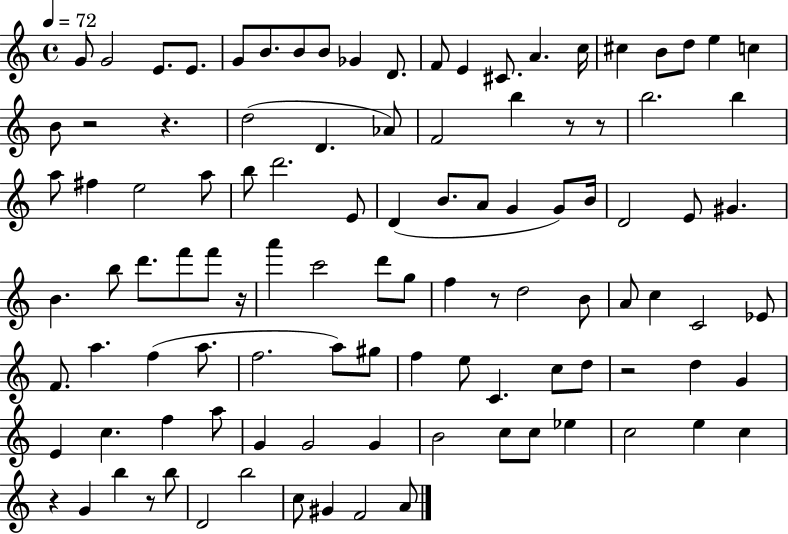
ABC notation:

X:1
T:
M:C
L:1/8
Q:1/4=72
K:C
G G4 E3/2 E3/2 | G B3/2 B B _G2 D3/2 | F E2 ^C3/2 A3 =c/2 | ^c2 B d e2 =c2 |
B z4 z3 | (d4 D3 _A) | F4 b2 z z | b6 b2 |
a ^f2 e4 a | b d'6 E | (D2 B3/2 A G2 G) B/2 | D4 E ^G3 |
B3 b d'3/2 f' f' z/2 | a'2 c'4 d' g | f2 z d4 B | A c2 C4 _E |
F3/2 a3 (f2 a3/2 | f6 a) ^g | f2 e C3 c d | z4 d2 G2 |
E2 c3 f2 a | G2 G4 G2 | B4 c c _e2 | c4 e2 c2 |
z2 G2 b2 z b | D4 b4 | c ^G2 F4 A |]